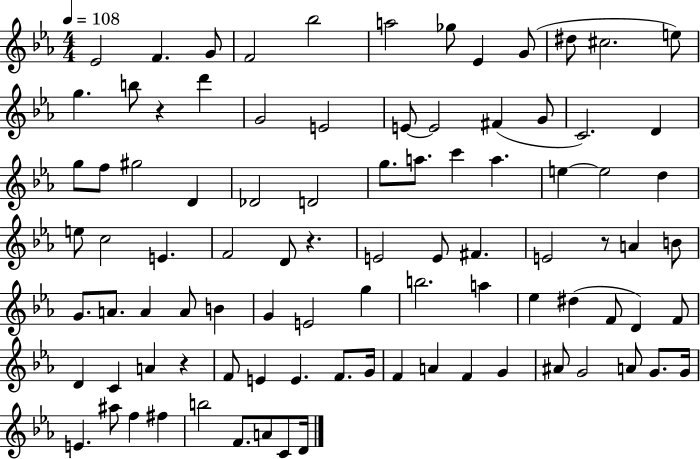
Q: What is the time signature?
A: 4/4